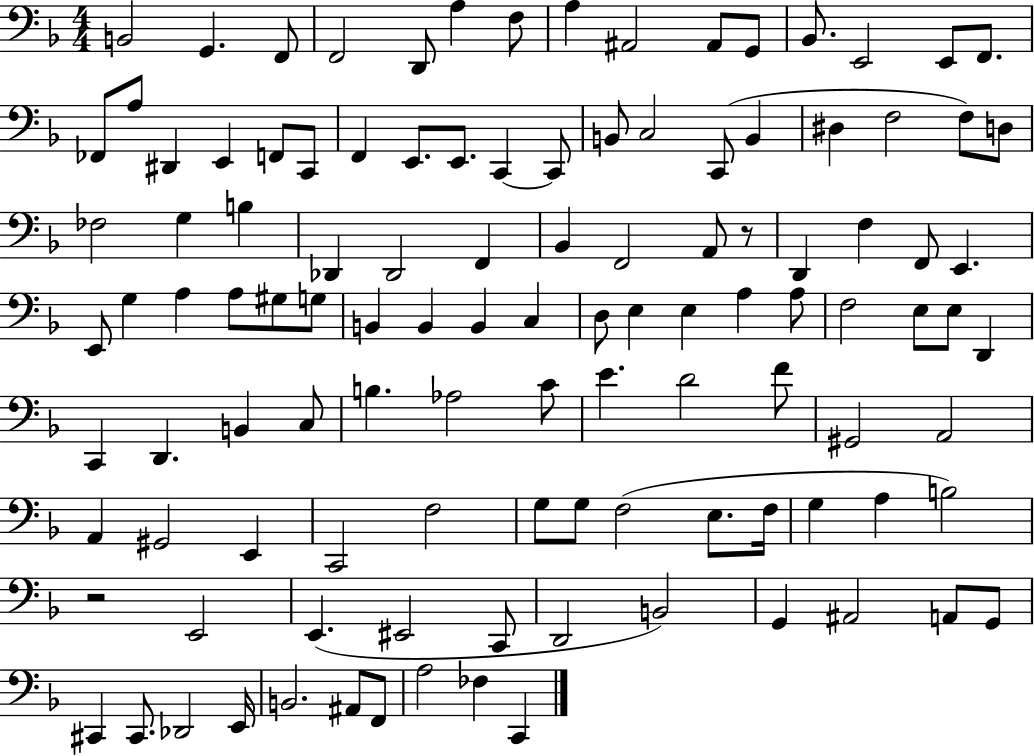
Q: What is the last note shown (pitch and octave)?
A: C2